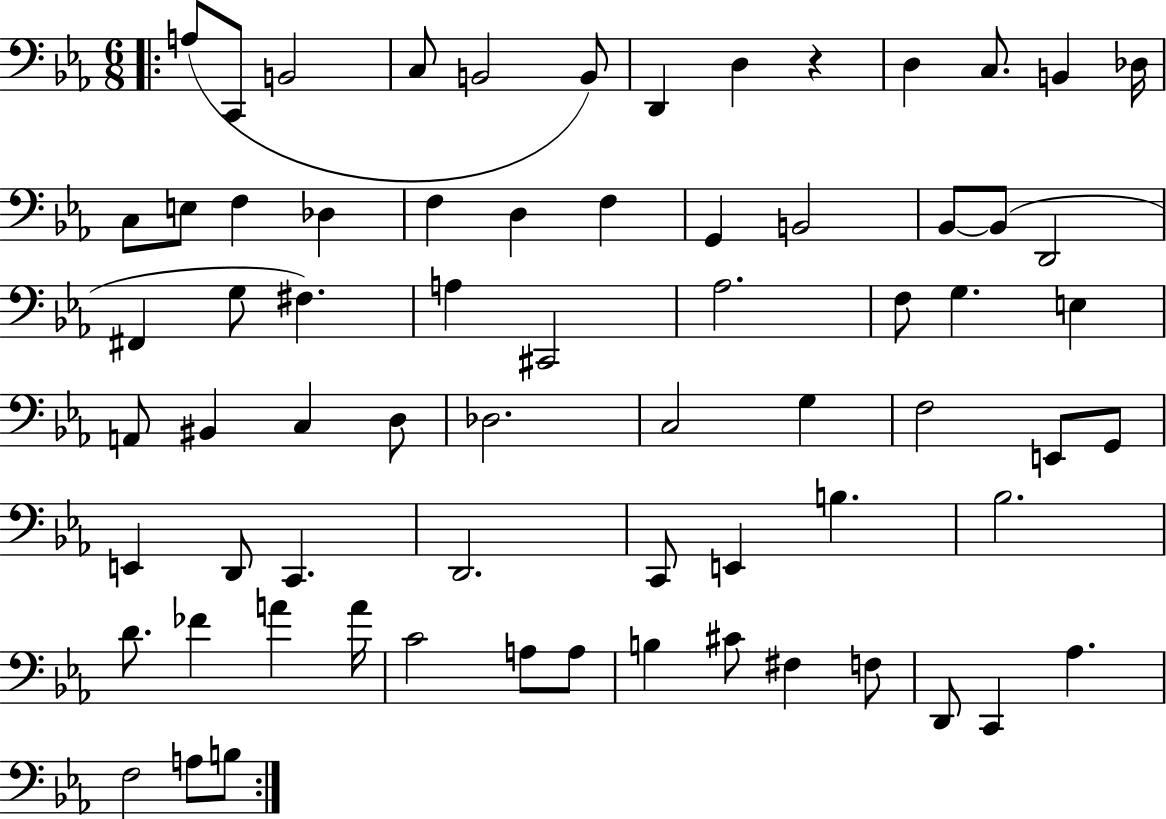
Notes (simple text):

A3/e C2/e B2/h C3/e B2/h B2/e D2/q D3/q R/q D3/q C3/e. B2/q Db3/s C3/e E3/e F3/q Db3/q F3/q D3/q F3/q G2/q B2/h Bb2/e Bb2/e D2/h F#2/q G3/e F#3/q. A3/q C#2/h Ab3/h. F3/e G3/q. E3/q A2/e B#2/q C3/q D3/e Db3/h. C3/h G3/q F3/h E2/e G2/e E2/q D2/e C2/q. D2/h. C2/e E2/q B3/q. Bb3/h. D4/e. Fb4/q A4/q A4/s C4/h A3/e A3/e B3/q C#4/e F#3/q F3/e D2/e C2/q Ab3/q. F3/h A3/e B3/e